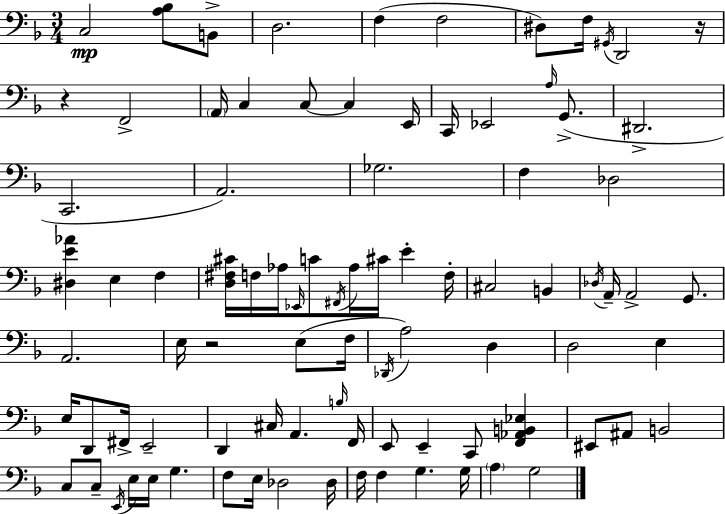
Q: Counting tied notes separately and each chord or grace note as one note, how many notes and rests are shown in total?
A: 89